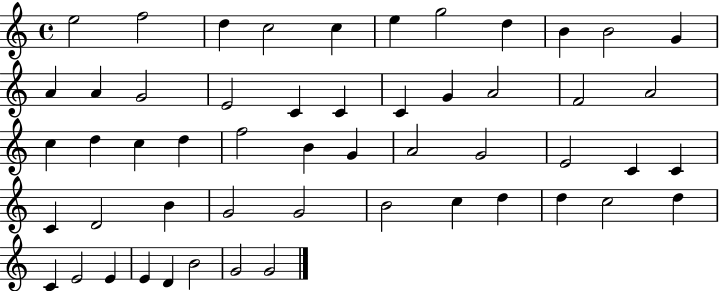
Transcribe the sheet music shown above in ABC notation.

X:1
T:
M:C
L:1/8
K:C
e4 f4 | d2 c4 c2 | e2 g4 d2 | B2 B4 G2 |
A2 A2 G4 | E4 C2 C2 | C2 G2 A4 | F4 A4 |
c2 d2 c2 d2 | f4 B2 G2 | A4 G4 | E4 C2 C2 |
C2 D4 B2 | G4 G4 | B4 c2 d2 | d2 c4 d2 |
C2 E4 E2 | E2 D2 B4 | G4 G4 |]